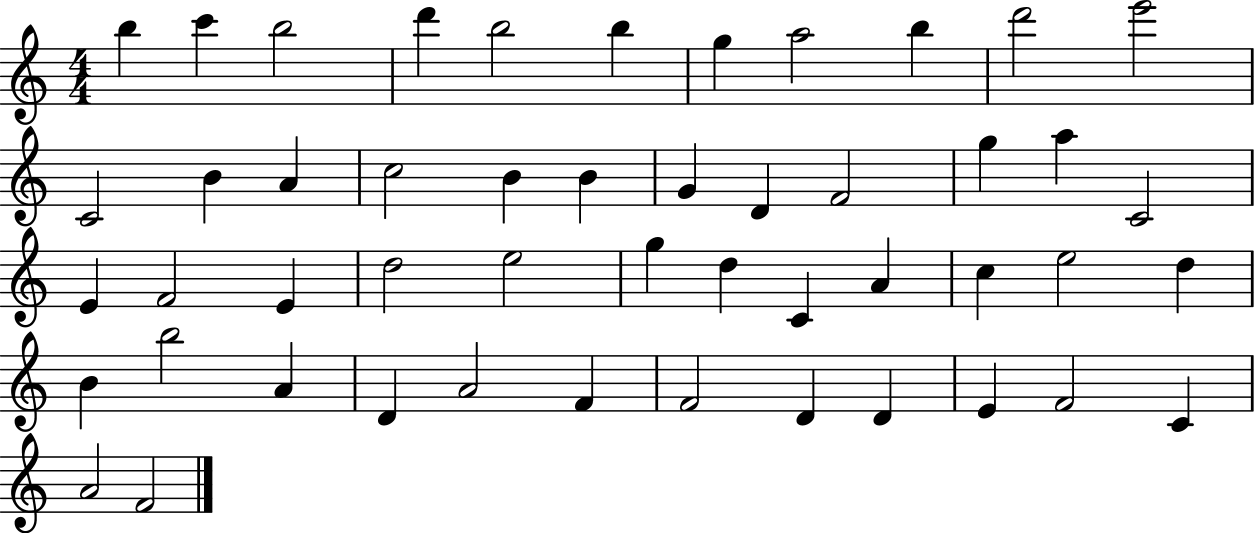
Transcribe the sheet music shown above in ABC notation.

X:1
T:
M:4/4
L:1/8
K:C
b2 c'2 b4 | d'2 b4 b2 | g2 a4 b2 | d'4 e'4 |
C4 B2 A2 | c4 B2 B2 | G2 D2 F4 | g2 a2 C4 |
E2 F4 E2 | d4 e4 | g2 d2 C2 A2 | c2 e4 d2 |
B2 b4 A2 | D2 A4 F2 | F4 D2 D2 | E2 F4 C2 |
A4 F4 |]